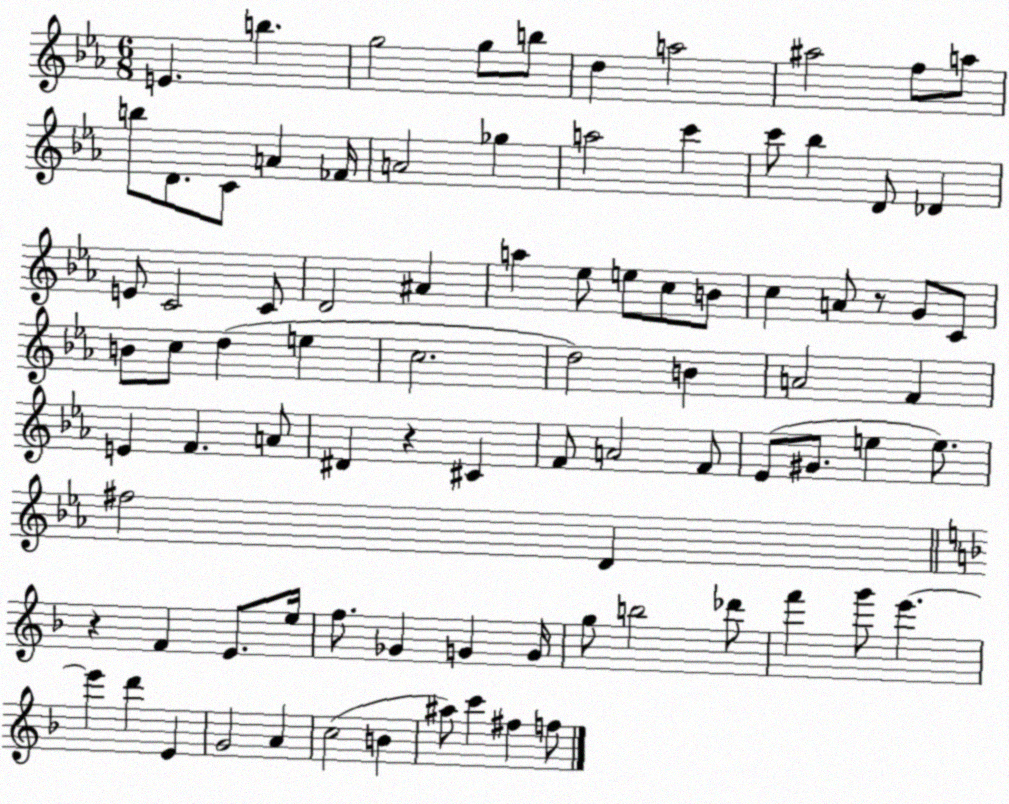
X:1
T:
M:6/8
L:1/8
K:Eb
=E3 =b3 | g4 g =b | d2 =a4 | ^a4 f =a |
=b D3/2 C =A2 _F/2 | =A4 _g2 | =a4 c'2 | c' b2 D _D2 |
=E C4 C | D4 ^A2 | =a2 e =e c =B | c2 =A z G C |
=B c (d2 =e2 | c6 | d4) =B2 | =A4 F2 |
=E2 F3 =A | ^D2 z2 ^C2 | F =A4 F | (E ^G3/2 =e2 =e3/2) |
^f4 D2 ||
K:F
z2 F2 E3/2 e/2 | f3/2 _G2 =G2 =G/2 | g =b4 _d' | f'2 g' e'3- |
e'2 d'2 E2 | G4 A2 | (c4 =B2 | ^a) c'2 ^f2 =f |]